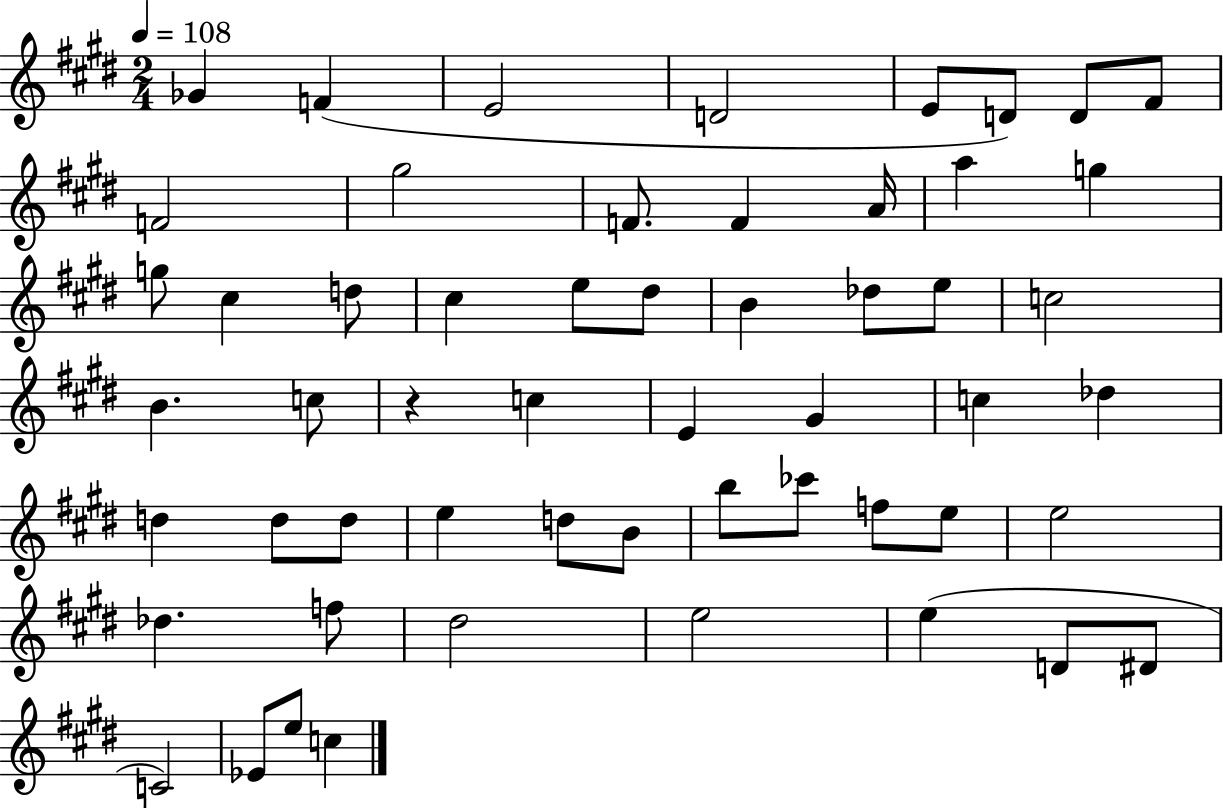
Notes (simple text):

Gb4/q F4/q E4/h D4/h E4/e D4/e D4/e F#4/e F4/h G#5/h F4/e. F4/q A4/s A5/q G5/q G5/e C#5/q D5/e C#5/q E5/e D#5/e B4/q Db5/e E5/e C5/h B4/q. C5/e R/q C5/q E4/q G#4/q C5/q Db5/q D5/q D5/e D5/e E5/q D5/e B4/e B5/e Cb6/e F5/e E5/e E5/h Db5/q. F5/e D#5/h E5/h E5/q D4/e D#4/e C4/h Eb4/e E5/e C5/q